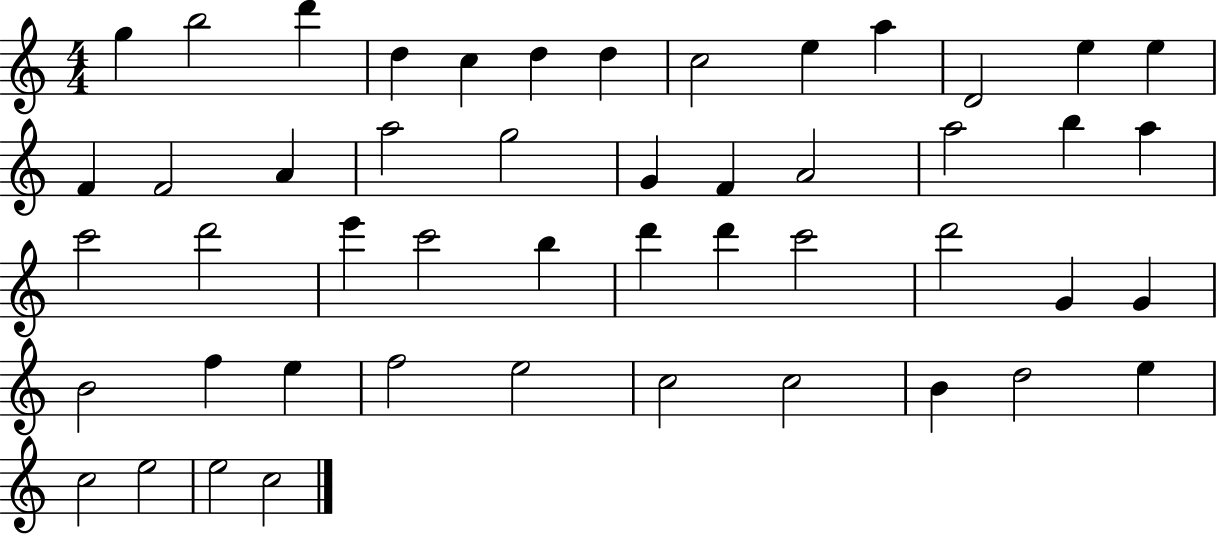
X:1
T:
M:4/4
L:1/8
K:C
g2 b4 d'2 | d2 c2 d2 d2 | c4 e2 a2 | D4 e2 e2 |
F2 F4 A2 | a4 g4 | G2 F2 A4 | a4 b2 a2 |
c'4 d'4 | e'2 c'4 b2 | d'2 d'2 c'4 | d'4 G2 G2 |
B4 f2 e2 | f4 e4 | c4 c4 | B2 d4 e2 |
c4 e4 | e4 c4 |]